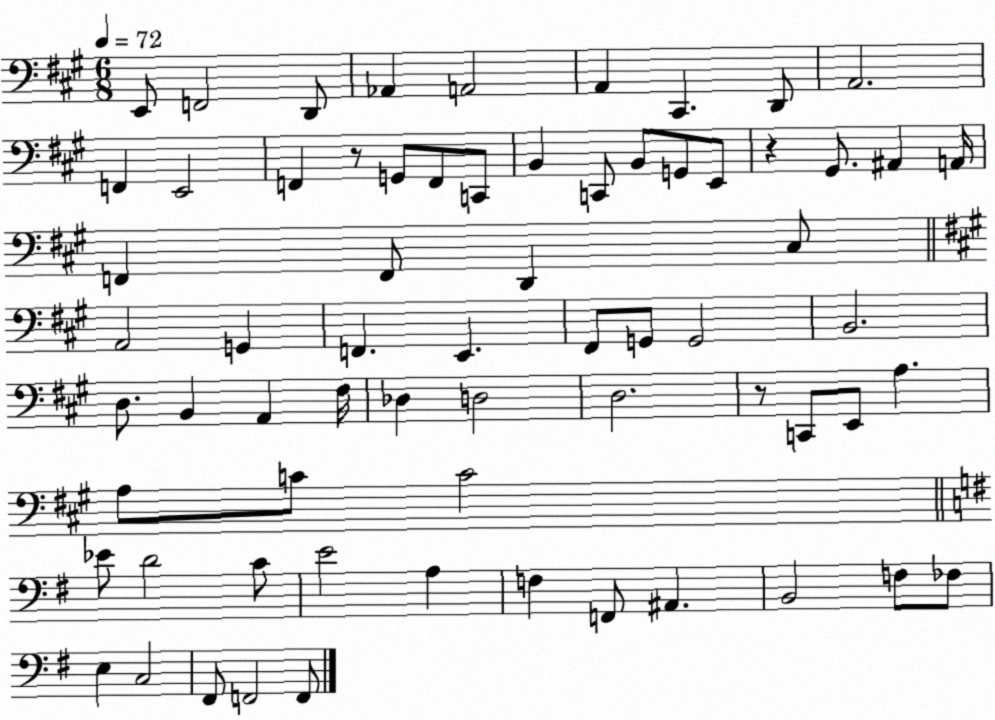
X:1
T:
M:6/8
L:1/8
Q:1/4=72
K:A clef=bass
E,, =F,,4 D,, | _A,,2 =A,,4 | A,,2 C,,3 D,, | A,,6 |
=F,,2 E,,4 | =F,,2 z =G,, =F,, =C,, | B,,2 =C,, B,, =G,, E,, | z2 G,,3/2 ^A,,2 =A,,/2 |
=F,,2 =F,, D,,2 C, ||
K:A clef=bass
A,,4 =G,,2 | =F,,3 E,,3 | F,, =G,, =G,,4 | B,,6 |
D,3/2 B,,2 A,,2 F,/2 | _D,2 =D,4 | D,6 | z =C,, E,, A,3 |
A, =C =C4 ||
K:G clef=bass
_E D4 C | E4 A,2 | =F,2 =F,, ^A,,3 | B,,4 =F, _F, |
E,2 C,4 | F,, =F,,4 =F,, |]